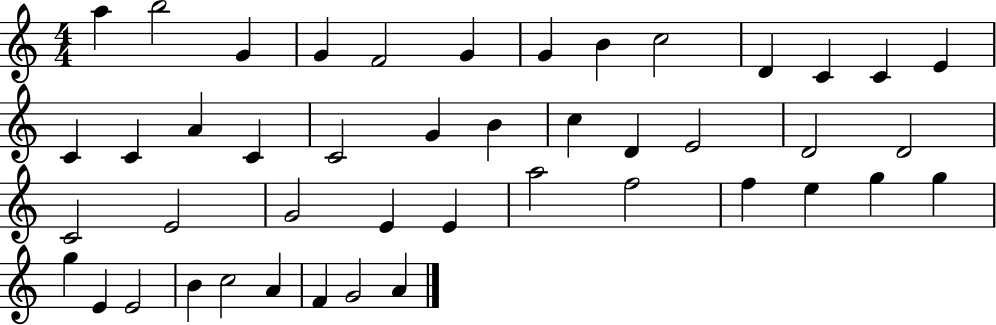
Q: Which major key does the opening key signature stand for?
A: C major